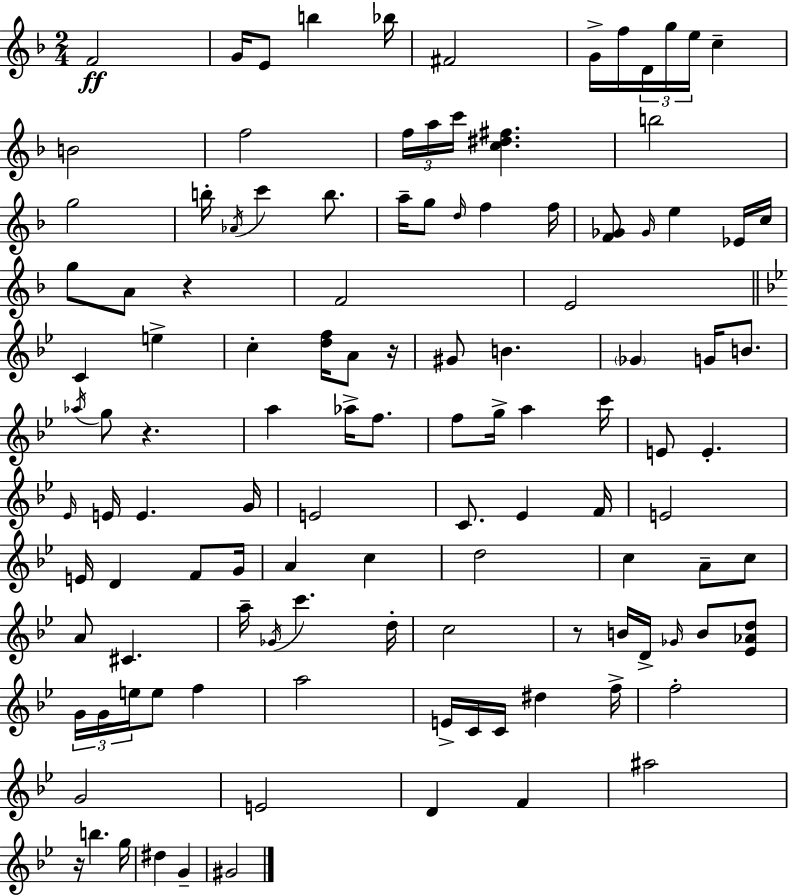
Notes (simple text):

F4/h G4/s E4/e B5/q Bb5/s F#4/h G4/s F5/s 3(D4/s G5/s E5/s) C5/q B4/h F5/h 3(F5/s A5/s C6/s) [C5,D#5,F#5]/q. B5/h G5/h B5/s {Ab4/s} C6/q B5/e. A5/s G5/e {D5/s} F5/q F5/s [F4,Gb4]/e {Gb4/s} E5/q Eb4/s C5/s G5/e A4/e R/q F4/h E4/h C4/q E5/q C5/q [D5,F5]/s A4/e R/s G#4/e B4/q. Gb4/q G4/s B4/e. {Ab5/s} G5/e R/q. A5/q Ab5/s F5/e. F5/e G5/s A5/q C6/s E4/e E4/q. {Eb4/s} E4/s E4/q. G4/s E4/h C4/e. Eb4/q F4/s E4/h E4/s D4/q F4/e G4/s A4/q C5/q D5/h C5/q A4/e C5/e A4/e C#4/q. A5/s {Gb4/s} C6/q. D5/s C5/h R/e B4/s D4/s {Gb4/s} B4/e [Eb4,Ab4,D5]/e 3(G4/s G4/s E5/s) E5/e F5/q A5/h E4/s C4/s C4/s D#5/q F5/s F5/h G4/h E4/h D4/q F4/q A#5/h R/s B5/q. G5/s D#5/q G4/q G#4/h